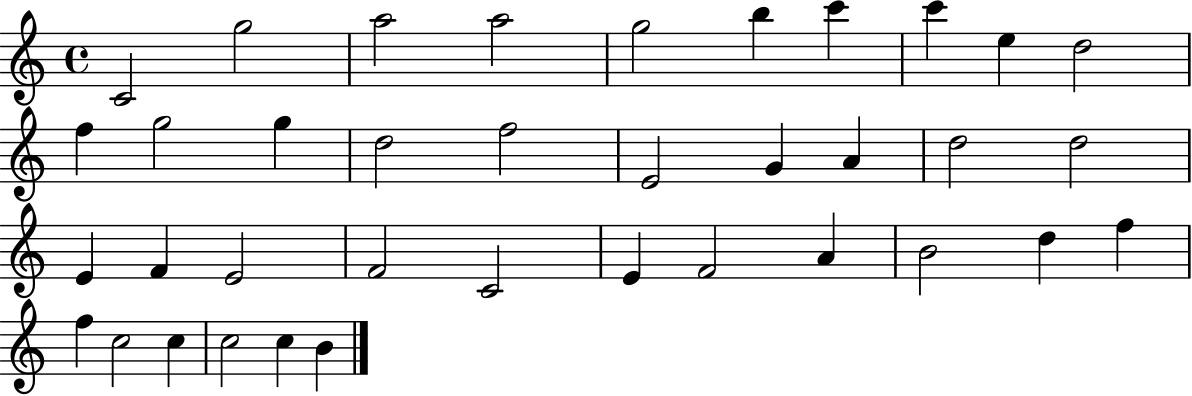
{
  \clef treble
  \time 4/4
  \defaultTimeSignature
  \key c \major
  c'2 g''2 | a''2 a''2 | g''2 b''4 c'''4 | c'''4 e''4 d''2 | \break f''4 g''2 g''4 | d''2 f''2 | e'2 g'4 a'4 | d''2 d''2 | \break e'4 f'4 e'2 | f'2 c'2 | e'4 f'2 a'4 | b'2 d''4 f''4 | \break f''4 c''2 c''4 | c''2 c''4 b'4 | \bar "|."
}